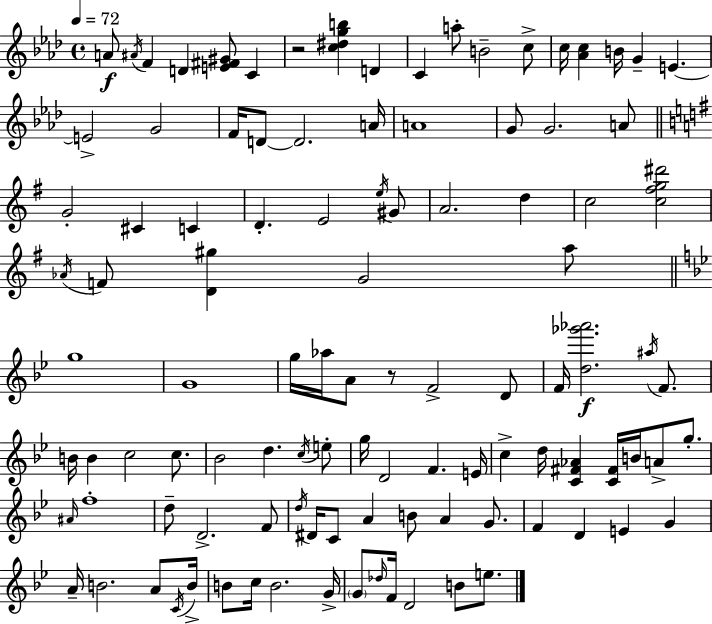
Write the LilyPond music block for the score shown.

{
  \clef treble
  \time 4/4
  \defaultTimeSignature
  \key aes \major
  \tempo 4 = 72
  a'8\f \acciaccatura { ais'16 } f'4 d'4 <e' fis' gis'>8 c'4 | r2 <c'' dis'' g'' b''>4 d'4 | c'4 a''8-. b'2-- c''8-> | c''16 <aes' c''>4 b'16 g'4-- e'4.~ | \break e'2-> g'2 | f'16 d'8~ d'2. a'16 | a'1 | g'8 g'2. a'8 | \break \bar "||" \break \key g \major g'2-. cis'4 c'4 | d'4.-. e'2 \acciaccatura { e''16 } gis'8 | a'2. d''4 | c''2 <c'' fis'' g'' dis'''>2 | \break \acciaccatura { aes'16 } f'8 <d' gis''>4 g'2 a''8 | \bar "||" \break \key bes \major g''1 | g'1 | g''16 aes''16 a'8 r8 f'2-> d'8 | f'16 <d'' ges''' aes'''>2.\f \acciaccatura { ais''16 } f'8. | \break b'16 b'4 c''2 c''8. | bes'2 d''4. \acciaccatura { c''16 } e''8-. | g''16 d'2 f'4. e'16 | c''4-> d''16 <c' fis' aes'>4 <c' fis'>16 b'16 a'8-> g''8.-. | \break \grace { ais'16 } f''1-. | d''8-- d'2.-> f'8 | \acciaccatura { d''16 } dis'16 c'8 a'4 b'8 a'4 g'8. | f'4 d'4 e'4 g'4 | \break a'16-- b'2. a'8 \acciaccatura { c'16 } b'16-> | b'8 c''16 b'2. g'16-> | \parenthesize g'8 \grace { des''16 } f'16 d'2 b'8 e''8. | \bar "|."
}